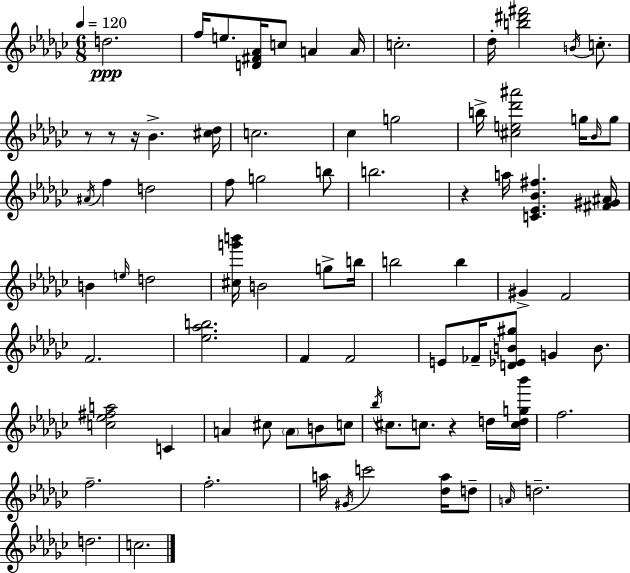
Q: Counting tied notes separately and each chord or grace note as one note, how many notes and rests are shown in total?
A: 81